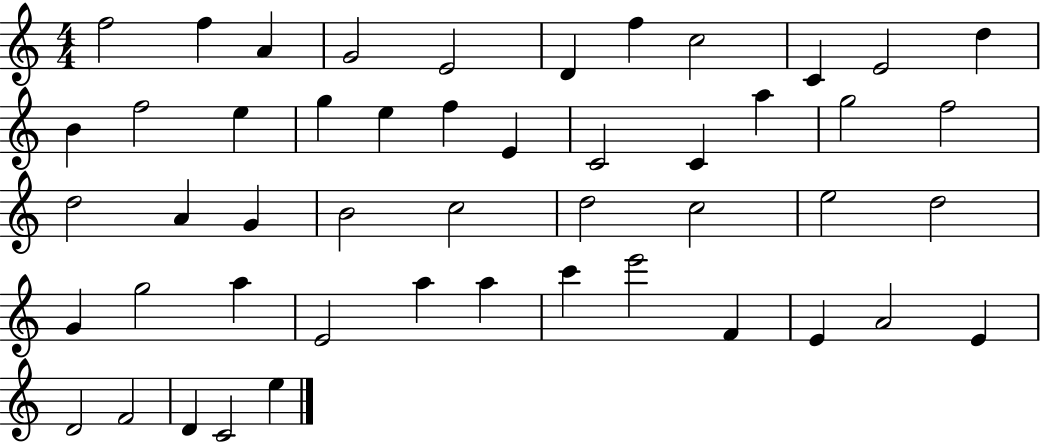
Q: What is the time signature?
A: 4/4